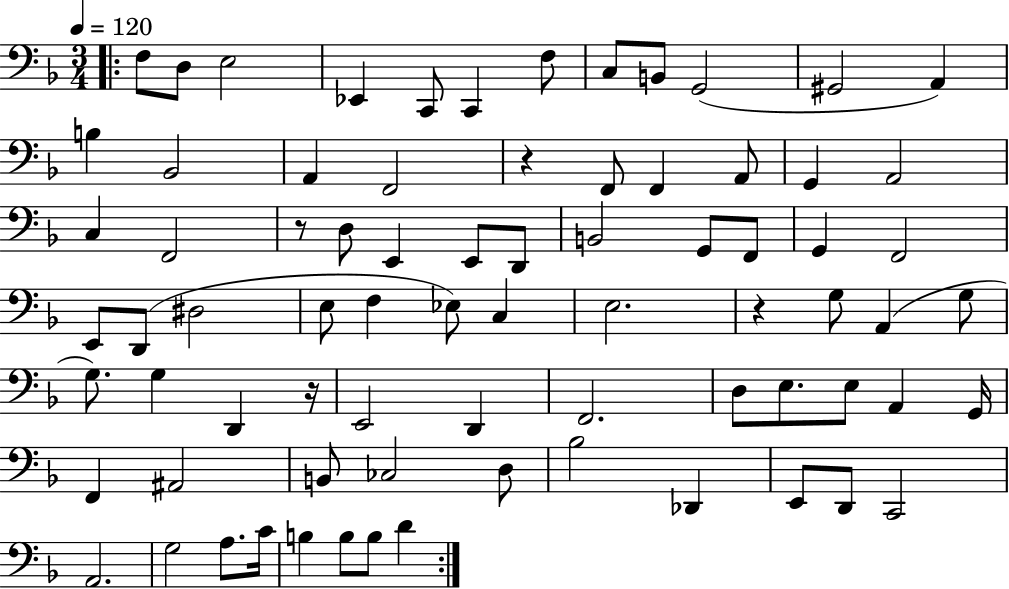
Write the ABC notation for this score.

X:1
T:
M:3/4
L:1/8
Q:1/4=120
K:F clef=bass
|: F, D, E,4 | _E,,2 C,, C,,2 F, | C, =B,, (G,,4 | ^G,,4 A,,2) |
=B,2 _B,,4 | A,,2 F,,4 | z2 F,, F,,2 A,, | G,,2 A,,4 |
C,2 F,,4 | z D, E,,2 E,, D,, | =B,,4 G,, F,, | G,,2 F,,4 |
E,, (D,, ^D,4 | E, F,2 _E,) C,2 | E,6 | z2 G, (A,,2 G, |
G,3/2) G,2 D,,2 z/2 | E,,4 D,,2 | F,,6 | D, E,3/2 E, A,,2 G,,/2 |
F,,2 ^A,,4 | =B,, _C,4 D, | B,4 _D,,2 | E,, D,, C,,4 |
A,,6 | G,4 A,3/2 C/2 | =B,2 =B, =B, D2 :|